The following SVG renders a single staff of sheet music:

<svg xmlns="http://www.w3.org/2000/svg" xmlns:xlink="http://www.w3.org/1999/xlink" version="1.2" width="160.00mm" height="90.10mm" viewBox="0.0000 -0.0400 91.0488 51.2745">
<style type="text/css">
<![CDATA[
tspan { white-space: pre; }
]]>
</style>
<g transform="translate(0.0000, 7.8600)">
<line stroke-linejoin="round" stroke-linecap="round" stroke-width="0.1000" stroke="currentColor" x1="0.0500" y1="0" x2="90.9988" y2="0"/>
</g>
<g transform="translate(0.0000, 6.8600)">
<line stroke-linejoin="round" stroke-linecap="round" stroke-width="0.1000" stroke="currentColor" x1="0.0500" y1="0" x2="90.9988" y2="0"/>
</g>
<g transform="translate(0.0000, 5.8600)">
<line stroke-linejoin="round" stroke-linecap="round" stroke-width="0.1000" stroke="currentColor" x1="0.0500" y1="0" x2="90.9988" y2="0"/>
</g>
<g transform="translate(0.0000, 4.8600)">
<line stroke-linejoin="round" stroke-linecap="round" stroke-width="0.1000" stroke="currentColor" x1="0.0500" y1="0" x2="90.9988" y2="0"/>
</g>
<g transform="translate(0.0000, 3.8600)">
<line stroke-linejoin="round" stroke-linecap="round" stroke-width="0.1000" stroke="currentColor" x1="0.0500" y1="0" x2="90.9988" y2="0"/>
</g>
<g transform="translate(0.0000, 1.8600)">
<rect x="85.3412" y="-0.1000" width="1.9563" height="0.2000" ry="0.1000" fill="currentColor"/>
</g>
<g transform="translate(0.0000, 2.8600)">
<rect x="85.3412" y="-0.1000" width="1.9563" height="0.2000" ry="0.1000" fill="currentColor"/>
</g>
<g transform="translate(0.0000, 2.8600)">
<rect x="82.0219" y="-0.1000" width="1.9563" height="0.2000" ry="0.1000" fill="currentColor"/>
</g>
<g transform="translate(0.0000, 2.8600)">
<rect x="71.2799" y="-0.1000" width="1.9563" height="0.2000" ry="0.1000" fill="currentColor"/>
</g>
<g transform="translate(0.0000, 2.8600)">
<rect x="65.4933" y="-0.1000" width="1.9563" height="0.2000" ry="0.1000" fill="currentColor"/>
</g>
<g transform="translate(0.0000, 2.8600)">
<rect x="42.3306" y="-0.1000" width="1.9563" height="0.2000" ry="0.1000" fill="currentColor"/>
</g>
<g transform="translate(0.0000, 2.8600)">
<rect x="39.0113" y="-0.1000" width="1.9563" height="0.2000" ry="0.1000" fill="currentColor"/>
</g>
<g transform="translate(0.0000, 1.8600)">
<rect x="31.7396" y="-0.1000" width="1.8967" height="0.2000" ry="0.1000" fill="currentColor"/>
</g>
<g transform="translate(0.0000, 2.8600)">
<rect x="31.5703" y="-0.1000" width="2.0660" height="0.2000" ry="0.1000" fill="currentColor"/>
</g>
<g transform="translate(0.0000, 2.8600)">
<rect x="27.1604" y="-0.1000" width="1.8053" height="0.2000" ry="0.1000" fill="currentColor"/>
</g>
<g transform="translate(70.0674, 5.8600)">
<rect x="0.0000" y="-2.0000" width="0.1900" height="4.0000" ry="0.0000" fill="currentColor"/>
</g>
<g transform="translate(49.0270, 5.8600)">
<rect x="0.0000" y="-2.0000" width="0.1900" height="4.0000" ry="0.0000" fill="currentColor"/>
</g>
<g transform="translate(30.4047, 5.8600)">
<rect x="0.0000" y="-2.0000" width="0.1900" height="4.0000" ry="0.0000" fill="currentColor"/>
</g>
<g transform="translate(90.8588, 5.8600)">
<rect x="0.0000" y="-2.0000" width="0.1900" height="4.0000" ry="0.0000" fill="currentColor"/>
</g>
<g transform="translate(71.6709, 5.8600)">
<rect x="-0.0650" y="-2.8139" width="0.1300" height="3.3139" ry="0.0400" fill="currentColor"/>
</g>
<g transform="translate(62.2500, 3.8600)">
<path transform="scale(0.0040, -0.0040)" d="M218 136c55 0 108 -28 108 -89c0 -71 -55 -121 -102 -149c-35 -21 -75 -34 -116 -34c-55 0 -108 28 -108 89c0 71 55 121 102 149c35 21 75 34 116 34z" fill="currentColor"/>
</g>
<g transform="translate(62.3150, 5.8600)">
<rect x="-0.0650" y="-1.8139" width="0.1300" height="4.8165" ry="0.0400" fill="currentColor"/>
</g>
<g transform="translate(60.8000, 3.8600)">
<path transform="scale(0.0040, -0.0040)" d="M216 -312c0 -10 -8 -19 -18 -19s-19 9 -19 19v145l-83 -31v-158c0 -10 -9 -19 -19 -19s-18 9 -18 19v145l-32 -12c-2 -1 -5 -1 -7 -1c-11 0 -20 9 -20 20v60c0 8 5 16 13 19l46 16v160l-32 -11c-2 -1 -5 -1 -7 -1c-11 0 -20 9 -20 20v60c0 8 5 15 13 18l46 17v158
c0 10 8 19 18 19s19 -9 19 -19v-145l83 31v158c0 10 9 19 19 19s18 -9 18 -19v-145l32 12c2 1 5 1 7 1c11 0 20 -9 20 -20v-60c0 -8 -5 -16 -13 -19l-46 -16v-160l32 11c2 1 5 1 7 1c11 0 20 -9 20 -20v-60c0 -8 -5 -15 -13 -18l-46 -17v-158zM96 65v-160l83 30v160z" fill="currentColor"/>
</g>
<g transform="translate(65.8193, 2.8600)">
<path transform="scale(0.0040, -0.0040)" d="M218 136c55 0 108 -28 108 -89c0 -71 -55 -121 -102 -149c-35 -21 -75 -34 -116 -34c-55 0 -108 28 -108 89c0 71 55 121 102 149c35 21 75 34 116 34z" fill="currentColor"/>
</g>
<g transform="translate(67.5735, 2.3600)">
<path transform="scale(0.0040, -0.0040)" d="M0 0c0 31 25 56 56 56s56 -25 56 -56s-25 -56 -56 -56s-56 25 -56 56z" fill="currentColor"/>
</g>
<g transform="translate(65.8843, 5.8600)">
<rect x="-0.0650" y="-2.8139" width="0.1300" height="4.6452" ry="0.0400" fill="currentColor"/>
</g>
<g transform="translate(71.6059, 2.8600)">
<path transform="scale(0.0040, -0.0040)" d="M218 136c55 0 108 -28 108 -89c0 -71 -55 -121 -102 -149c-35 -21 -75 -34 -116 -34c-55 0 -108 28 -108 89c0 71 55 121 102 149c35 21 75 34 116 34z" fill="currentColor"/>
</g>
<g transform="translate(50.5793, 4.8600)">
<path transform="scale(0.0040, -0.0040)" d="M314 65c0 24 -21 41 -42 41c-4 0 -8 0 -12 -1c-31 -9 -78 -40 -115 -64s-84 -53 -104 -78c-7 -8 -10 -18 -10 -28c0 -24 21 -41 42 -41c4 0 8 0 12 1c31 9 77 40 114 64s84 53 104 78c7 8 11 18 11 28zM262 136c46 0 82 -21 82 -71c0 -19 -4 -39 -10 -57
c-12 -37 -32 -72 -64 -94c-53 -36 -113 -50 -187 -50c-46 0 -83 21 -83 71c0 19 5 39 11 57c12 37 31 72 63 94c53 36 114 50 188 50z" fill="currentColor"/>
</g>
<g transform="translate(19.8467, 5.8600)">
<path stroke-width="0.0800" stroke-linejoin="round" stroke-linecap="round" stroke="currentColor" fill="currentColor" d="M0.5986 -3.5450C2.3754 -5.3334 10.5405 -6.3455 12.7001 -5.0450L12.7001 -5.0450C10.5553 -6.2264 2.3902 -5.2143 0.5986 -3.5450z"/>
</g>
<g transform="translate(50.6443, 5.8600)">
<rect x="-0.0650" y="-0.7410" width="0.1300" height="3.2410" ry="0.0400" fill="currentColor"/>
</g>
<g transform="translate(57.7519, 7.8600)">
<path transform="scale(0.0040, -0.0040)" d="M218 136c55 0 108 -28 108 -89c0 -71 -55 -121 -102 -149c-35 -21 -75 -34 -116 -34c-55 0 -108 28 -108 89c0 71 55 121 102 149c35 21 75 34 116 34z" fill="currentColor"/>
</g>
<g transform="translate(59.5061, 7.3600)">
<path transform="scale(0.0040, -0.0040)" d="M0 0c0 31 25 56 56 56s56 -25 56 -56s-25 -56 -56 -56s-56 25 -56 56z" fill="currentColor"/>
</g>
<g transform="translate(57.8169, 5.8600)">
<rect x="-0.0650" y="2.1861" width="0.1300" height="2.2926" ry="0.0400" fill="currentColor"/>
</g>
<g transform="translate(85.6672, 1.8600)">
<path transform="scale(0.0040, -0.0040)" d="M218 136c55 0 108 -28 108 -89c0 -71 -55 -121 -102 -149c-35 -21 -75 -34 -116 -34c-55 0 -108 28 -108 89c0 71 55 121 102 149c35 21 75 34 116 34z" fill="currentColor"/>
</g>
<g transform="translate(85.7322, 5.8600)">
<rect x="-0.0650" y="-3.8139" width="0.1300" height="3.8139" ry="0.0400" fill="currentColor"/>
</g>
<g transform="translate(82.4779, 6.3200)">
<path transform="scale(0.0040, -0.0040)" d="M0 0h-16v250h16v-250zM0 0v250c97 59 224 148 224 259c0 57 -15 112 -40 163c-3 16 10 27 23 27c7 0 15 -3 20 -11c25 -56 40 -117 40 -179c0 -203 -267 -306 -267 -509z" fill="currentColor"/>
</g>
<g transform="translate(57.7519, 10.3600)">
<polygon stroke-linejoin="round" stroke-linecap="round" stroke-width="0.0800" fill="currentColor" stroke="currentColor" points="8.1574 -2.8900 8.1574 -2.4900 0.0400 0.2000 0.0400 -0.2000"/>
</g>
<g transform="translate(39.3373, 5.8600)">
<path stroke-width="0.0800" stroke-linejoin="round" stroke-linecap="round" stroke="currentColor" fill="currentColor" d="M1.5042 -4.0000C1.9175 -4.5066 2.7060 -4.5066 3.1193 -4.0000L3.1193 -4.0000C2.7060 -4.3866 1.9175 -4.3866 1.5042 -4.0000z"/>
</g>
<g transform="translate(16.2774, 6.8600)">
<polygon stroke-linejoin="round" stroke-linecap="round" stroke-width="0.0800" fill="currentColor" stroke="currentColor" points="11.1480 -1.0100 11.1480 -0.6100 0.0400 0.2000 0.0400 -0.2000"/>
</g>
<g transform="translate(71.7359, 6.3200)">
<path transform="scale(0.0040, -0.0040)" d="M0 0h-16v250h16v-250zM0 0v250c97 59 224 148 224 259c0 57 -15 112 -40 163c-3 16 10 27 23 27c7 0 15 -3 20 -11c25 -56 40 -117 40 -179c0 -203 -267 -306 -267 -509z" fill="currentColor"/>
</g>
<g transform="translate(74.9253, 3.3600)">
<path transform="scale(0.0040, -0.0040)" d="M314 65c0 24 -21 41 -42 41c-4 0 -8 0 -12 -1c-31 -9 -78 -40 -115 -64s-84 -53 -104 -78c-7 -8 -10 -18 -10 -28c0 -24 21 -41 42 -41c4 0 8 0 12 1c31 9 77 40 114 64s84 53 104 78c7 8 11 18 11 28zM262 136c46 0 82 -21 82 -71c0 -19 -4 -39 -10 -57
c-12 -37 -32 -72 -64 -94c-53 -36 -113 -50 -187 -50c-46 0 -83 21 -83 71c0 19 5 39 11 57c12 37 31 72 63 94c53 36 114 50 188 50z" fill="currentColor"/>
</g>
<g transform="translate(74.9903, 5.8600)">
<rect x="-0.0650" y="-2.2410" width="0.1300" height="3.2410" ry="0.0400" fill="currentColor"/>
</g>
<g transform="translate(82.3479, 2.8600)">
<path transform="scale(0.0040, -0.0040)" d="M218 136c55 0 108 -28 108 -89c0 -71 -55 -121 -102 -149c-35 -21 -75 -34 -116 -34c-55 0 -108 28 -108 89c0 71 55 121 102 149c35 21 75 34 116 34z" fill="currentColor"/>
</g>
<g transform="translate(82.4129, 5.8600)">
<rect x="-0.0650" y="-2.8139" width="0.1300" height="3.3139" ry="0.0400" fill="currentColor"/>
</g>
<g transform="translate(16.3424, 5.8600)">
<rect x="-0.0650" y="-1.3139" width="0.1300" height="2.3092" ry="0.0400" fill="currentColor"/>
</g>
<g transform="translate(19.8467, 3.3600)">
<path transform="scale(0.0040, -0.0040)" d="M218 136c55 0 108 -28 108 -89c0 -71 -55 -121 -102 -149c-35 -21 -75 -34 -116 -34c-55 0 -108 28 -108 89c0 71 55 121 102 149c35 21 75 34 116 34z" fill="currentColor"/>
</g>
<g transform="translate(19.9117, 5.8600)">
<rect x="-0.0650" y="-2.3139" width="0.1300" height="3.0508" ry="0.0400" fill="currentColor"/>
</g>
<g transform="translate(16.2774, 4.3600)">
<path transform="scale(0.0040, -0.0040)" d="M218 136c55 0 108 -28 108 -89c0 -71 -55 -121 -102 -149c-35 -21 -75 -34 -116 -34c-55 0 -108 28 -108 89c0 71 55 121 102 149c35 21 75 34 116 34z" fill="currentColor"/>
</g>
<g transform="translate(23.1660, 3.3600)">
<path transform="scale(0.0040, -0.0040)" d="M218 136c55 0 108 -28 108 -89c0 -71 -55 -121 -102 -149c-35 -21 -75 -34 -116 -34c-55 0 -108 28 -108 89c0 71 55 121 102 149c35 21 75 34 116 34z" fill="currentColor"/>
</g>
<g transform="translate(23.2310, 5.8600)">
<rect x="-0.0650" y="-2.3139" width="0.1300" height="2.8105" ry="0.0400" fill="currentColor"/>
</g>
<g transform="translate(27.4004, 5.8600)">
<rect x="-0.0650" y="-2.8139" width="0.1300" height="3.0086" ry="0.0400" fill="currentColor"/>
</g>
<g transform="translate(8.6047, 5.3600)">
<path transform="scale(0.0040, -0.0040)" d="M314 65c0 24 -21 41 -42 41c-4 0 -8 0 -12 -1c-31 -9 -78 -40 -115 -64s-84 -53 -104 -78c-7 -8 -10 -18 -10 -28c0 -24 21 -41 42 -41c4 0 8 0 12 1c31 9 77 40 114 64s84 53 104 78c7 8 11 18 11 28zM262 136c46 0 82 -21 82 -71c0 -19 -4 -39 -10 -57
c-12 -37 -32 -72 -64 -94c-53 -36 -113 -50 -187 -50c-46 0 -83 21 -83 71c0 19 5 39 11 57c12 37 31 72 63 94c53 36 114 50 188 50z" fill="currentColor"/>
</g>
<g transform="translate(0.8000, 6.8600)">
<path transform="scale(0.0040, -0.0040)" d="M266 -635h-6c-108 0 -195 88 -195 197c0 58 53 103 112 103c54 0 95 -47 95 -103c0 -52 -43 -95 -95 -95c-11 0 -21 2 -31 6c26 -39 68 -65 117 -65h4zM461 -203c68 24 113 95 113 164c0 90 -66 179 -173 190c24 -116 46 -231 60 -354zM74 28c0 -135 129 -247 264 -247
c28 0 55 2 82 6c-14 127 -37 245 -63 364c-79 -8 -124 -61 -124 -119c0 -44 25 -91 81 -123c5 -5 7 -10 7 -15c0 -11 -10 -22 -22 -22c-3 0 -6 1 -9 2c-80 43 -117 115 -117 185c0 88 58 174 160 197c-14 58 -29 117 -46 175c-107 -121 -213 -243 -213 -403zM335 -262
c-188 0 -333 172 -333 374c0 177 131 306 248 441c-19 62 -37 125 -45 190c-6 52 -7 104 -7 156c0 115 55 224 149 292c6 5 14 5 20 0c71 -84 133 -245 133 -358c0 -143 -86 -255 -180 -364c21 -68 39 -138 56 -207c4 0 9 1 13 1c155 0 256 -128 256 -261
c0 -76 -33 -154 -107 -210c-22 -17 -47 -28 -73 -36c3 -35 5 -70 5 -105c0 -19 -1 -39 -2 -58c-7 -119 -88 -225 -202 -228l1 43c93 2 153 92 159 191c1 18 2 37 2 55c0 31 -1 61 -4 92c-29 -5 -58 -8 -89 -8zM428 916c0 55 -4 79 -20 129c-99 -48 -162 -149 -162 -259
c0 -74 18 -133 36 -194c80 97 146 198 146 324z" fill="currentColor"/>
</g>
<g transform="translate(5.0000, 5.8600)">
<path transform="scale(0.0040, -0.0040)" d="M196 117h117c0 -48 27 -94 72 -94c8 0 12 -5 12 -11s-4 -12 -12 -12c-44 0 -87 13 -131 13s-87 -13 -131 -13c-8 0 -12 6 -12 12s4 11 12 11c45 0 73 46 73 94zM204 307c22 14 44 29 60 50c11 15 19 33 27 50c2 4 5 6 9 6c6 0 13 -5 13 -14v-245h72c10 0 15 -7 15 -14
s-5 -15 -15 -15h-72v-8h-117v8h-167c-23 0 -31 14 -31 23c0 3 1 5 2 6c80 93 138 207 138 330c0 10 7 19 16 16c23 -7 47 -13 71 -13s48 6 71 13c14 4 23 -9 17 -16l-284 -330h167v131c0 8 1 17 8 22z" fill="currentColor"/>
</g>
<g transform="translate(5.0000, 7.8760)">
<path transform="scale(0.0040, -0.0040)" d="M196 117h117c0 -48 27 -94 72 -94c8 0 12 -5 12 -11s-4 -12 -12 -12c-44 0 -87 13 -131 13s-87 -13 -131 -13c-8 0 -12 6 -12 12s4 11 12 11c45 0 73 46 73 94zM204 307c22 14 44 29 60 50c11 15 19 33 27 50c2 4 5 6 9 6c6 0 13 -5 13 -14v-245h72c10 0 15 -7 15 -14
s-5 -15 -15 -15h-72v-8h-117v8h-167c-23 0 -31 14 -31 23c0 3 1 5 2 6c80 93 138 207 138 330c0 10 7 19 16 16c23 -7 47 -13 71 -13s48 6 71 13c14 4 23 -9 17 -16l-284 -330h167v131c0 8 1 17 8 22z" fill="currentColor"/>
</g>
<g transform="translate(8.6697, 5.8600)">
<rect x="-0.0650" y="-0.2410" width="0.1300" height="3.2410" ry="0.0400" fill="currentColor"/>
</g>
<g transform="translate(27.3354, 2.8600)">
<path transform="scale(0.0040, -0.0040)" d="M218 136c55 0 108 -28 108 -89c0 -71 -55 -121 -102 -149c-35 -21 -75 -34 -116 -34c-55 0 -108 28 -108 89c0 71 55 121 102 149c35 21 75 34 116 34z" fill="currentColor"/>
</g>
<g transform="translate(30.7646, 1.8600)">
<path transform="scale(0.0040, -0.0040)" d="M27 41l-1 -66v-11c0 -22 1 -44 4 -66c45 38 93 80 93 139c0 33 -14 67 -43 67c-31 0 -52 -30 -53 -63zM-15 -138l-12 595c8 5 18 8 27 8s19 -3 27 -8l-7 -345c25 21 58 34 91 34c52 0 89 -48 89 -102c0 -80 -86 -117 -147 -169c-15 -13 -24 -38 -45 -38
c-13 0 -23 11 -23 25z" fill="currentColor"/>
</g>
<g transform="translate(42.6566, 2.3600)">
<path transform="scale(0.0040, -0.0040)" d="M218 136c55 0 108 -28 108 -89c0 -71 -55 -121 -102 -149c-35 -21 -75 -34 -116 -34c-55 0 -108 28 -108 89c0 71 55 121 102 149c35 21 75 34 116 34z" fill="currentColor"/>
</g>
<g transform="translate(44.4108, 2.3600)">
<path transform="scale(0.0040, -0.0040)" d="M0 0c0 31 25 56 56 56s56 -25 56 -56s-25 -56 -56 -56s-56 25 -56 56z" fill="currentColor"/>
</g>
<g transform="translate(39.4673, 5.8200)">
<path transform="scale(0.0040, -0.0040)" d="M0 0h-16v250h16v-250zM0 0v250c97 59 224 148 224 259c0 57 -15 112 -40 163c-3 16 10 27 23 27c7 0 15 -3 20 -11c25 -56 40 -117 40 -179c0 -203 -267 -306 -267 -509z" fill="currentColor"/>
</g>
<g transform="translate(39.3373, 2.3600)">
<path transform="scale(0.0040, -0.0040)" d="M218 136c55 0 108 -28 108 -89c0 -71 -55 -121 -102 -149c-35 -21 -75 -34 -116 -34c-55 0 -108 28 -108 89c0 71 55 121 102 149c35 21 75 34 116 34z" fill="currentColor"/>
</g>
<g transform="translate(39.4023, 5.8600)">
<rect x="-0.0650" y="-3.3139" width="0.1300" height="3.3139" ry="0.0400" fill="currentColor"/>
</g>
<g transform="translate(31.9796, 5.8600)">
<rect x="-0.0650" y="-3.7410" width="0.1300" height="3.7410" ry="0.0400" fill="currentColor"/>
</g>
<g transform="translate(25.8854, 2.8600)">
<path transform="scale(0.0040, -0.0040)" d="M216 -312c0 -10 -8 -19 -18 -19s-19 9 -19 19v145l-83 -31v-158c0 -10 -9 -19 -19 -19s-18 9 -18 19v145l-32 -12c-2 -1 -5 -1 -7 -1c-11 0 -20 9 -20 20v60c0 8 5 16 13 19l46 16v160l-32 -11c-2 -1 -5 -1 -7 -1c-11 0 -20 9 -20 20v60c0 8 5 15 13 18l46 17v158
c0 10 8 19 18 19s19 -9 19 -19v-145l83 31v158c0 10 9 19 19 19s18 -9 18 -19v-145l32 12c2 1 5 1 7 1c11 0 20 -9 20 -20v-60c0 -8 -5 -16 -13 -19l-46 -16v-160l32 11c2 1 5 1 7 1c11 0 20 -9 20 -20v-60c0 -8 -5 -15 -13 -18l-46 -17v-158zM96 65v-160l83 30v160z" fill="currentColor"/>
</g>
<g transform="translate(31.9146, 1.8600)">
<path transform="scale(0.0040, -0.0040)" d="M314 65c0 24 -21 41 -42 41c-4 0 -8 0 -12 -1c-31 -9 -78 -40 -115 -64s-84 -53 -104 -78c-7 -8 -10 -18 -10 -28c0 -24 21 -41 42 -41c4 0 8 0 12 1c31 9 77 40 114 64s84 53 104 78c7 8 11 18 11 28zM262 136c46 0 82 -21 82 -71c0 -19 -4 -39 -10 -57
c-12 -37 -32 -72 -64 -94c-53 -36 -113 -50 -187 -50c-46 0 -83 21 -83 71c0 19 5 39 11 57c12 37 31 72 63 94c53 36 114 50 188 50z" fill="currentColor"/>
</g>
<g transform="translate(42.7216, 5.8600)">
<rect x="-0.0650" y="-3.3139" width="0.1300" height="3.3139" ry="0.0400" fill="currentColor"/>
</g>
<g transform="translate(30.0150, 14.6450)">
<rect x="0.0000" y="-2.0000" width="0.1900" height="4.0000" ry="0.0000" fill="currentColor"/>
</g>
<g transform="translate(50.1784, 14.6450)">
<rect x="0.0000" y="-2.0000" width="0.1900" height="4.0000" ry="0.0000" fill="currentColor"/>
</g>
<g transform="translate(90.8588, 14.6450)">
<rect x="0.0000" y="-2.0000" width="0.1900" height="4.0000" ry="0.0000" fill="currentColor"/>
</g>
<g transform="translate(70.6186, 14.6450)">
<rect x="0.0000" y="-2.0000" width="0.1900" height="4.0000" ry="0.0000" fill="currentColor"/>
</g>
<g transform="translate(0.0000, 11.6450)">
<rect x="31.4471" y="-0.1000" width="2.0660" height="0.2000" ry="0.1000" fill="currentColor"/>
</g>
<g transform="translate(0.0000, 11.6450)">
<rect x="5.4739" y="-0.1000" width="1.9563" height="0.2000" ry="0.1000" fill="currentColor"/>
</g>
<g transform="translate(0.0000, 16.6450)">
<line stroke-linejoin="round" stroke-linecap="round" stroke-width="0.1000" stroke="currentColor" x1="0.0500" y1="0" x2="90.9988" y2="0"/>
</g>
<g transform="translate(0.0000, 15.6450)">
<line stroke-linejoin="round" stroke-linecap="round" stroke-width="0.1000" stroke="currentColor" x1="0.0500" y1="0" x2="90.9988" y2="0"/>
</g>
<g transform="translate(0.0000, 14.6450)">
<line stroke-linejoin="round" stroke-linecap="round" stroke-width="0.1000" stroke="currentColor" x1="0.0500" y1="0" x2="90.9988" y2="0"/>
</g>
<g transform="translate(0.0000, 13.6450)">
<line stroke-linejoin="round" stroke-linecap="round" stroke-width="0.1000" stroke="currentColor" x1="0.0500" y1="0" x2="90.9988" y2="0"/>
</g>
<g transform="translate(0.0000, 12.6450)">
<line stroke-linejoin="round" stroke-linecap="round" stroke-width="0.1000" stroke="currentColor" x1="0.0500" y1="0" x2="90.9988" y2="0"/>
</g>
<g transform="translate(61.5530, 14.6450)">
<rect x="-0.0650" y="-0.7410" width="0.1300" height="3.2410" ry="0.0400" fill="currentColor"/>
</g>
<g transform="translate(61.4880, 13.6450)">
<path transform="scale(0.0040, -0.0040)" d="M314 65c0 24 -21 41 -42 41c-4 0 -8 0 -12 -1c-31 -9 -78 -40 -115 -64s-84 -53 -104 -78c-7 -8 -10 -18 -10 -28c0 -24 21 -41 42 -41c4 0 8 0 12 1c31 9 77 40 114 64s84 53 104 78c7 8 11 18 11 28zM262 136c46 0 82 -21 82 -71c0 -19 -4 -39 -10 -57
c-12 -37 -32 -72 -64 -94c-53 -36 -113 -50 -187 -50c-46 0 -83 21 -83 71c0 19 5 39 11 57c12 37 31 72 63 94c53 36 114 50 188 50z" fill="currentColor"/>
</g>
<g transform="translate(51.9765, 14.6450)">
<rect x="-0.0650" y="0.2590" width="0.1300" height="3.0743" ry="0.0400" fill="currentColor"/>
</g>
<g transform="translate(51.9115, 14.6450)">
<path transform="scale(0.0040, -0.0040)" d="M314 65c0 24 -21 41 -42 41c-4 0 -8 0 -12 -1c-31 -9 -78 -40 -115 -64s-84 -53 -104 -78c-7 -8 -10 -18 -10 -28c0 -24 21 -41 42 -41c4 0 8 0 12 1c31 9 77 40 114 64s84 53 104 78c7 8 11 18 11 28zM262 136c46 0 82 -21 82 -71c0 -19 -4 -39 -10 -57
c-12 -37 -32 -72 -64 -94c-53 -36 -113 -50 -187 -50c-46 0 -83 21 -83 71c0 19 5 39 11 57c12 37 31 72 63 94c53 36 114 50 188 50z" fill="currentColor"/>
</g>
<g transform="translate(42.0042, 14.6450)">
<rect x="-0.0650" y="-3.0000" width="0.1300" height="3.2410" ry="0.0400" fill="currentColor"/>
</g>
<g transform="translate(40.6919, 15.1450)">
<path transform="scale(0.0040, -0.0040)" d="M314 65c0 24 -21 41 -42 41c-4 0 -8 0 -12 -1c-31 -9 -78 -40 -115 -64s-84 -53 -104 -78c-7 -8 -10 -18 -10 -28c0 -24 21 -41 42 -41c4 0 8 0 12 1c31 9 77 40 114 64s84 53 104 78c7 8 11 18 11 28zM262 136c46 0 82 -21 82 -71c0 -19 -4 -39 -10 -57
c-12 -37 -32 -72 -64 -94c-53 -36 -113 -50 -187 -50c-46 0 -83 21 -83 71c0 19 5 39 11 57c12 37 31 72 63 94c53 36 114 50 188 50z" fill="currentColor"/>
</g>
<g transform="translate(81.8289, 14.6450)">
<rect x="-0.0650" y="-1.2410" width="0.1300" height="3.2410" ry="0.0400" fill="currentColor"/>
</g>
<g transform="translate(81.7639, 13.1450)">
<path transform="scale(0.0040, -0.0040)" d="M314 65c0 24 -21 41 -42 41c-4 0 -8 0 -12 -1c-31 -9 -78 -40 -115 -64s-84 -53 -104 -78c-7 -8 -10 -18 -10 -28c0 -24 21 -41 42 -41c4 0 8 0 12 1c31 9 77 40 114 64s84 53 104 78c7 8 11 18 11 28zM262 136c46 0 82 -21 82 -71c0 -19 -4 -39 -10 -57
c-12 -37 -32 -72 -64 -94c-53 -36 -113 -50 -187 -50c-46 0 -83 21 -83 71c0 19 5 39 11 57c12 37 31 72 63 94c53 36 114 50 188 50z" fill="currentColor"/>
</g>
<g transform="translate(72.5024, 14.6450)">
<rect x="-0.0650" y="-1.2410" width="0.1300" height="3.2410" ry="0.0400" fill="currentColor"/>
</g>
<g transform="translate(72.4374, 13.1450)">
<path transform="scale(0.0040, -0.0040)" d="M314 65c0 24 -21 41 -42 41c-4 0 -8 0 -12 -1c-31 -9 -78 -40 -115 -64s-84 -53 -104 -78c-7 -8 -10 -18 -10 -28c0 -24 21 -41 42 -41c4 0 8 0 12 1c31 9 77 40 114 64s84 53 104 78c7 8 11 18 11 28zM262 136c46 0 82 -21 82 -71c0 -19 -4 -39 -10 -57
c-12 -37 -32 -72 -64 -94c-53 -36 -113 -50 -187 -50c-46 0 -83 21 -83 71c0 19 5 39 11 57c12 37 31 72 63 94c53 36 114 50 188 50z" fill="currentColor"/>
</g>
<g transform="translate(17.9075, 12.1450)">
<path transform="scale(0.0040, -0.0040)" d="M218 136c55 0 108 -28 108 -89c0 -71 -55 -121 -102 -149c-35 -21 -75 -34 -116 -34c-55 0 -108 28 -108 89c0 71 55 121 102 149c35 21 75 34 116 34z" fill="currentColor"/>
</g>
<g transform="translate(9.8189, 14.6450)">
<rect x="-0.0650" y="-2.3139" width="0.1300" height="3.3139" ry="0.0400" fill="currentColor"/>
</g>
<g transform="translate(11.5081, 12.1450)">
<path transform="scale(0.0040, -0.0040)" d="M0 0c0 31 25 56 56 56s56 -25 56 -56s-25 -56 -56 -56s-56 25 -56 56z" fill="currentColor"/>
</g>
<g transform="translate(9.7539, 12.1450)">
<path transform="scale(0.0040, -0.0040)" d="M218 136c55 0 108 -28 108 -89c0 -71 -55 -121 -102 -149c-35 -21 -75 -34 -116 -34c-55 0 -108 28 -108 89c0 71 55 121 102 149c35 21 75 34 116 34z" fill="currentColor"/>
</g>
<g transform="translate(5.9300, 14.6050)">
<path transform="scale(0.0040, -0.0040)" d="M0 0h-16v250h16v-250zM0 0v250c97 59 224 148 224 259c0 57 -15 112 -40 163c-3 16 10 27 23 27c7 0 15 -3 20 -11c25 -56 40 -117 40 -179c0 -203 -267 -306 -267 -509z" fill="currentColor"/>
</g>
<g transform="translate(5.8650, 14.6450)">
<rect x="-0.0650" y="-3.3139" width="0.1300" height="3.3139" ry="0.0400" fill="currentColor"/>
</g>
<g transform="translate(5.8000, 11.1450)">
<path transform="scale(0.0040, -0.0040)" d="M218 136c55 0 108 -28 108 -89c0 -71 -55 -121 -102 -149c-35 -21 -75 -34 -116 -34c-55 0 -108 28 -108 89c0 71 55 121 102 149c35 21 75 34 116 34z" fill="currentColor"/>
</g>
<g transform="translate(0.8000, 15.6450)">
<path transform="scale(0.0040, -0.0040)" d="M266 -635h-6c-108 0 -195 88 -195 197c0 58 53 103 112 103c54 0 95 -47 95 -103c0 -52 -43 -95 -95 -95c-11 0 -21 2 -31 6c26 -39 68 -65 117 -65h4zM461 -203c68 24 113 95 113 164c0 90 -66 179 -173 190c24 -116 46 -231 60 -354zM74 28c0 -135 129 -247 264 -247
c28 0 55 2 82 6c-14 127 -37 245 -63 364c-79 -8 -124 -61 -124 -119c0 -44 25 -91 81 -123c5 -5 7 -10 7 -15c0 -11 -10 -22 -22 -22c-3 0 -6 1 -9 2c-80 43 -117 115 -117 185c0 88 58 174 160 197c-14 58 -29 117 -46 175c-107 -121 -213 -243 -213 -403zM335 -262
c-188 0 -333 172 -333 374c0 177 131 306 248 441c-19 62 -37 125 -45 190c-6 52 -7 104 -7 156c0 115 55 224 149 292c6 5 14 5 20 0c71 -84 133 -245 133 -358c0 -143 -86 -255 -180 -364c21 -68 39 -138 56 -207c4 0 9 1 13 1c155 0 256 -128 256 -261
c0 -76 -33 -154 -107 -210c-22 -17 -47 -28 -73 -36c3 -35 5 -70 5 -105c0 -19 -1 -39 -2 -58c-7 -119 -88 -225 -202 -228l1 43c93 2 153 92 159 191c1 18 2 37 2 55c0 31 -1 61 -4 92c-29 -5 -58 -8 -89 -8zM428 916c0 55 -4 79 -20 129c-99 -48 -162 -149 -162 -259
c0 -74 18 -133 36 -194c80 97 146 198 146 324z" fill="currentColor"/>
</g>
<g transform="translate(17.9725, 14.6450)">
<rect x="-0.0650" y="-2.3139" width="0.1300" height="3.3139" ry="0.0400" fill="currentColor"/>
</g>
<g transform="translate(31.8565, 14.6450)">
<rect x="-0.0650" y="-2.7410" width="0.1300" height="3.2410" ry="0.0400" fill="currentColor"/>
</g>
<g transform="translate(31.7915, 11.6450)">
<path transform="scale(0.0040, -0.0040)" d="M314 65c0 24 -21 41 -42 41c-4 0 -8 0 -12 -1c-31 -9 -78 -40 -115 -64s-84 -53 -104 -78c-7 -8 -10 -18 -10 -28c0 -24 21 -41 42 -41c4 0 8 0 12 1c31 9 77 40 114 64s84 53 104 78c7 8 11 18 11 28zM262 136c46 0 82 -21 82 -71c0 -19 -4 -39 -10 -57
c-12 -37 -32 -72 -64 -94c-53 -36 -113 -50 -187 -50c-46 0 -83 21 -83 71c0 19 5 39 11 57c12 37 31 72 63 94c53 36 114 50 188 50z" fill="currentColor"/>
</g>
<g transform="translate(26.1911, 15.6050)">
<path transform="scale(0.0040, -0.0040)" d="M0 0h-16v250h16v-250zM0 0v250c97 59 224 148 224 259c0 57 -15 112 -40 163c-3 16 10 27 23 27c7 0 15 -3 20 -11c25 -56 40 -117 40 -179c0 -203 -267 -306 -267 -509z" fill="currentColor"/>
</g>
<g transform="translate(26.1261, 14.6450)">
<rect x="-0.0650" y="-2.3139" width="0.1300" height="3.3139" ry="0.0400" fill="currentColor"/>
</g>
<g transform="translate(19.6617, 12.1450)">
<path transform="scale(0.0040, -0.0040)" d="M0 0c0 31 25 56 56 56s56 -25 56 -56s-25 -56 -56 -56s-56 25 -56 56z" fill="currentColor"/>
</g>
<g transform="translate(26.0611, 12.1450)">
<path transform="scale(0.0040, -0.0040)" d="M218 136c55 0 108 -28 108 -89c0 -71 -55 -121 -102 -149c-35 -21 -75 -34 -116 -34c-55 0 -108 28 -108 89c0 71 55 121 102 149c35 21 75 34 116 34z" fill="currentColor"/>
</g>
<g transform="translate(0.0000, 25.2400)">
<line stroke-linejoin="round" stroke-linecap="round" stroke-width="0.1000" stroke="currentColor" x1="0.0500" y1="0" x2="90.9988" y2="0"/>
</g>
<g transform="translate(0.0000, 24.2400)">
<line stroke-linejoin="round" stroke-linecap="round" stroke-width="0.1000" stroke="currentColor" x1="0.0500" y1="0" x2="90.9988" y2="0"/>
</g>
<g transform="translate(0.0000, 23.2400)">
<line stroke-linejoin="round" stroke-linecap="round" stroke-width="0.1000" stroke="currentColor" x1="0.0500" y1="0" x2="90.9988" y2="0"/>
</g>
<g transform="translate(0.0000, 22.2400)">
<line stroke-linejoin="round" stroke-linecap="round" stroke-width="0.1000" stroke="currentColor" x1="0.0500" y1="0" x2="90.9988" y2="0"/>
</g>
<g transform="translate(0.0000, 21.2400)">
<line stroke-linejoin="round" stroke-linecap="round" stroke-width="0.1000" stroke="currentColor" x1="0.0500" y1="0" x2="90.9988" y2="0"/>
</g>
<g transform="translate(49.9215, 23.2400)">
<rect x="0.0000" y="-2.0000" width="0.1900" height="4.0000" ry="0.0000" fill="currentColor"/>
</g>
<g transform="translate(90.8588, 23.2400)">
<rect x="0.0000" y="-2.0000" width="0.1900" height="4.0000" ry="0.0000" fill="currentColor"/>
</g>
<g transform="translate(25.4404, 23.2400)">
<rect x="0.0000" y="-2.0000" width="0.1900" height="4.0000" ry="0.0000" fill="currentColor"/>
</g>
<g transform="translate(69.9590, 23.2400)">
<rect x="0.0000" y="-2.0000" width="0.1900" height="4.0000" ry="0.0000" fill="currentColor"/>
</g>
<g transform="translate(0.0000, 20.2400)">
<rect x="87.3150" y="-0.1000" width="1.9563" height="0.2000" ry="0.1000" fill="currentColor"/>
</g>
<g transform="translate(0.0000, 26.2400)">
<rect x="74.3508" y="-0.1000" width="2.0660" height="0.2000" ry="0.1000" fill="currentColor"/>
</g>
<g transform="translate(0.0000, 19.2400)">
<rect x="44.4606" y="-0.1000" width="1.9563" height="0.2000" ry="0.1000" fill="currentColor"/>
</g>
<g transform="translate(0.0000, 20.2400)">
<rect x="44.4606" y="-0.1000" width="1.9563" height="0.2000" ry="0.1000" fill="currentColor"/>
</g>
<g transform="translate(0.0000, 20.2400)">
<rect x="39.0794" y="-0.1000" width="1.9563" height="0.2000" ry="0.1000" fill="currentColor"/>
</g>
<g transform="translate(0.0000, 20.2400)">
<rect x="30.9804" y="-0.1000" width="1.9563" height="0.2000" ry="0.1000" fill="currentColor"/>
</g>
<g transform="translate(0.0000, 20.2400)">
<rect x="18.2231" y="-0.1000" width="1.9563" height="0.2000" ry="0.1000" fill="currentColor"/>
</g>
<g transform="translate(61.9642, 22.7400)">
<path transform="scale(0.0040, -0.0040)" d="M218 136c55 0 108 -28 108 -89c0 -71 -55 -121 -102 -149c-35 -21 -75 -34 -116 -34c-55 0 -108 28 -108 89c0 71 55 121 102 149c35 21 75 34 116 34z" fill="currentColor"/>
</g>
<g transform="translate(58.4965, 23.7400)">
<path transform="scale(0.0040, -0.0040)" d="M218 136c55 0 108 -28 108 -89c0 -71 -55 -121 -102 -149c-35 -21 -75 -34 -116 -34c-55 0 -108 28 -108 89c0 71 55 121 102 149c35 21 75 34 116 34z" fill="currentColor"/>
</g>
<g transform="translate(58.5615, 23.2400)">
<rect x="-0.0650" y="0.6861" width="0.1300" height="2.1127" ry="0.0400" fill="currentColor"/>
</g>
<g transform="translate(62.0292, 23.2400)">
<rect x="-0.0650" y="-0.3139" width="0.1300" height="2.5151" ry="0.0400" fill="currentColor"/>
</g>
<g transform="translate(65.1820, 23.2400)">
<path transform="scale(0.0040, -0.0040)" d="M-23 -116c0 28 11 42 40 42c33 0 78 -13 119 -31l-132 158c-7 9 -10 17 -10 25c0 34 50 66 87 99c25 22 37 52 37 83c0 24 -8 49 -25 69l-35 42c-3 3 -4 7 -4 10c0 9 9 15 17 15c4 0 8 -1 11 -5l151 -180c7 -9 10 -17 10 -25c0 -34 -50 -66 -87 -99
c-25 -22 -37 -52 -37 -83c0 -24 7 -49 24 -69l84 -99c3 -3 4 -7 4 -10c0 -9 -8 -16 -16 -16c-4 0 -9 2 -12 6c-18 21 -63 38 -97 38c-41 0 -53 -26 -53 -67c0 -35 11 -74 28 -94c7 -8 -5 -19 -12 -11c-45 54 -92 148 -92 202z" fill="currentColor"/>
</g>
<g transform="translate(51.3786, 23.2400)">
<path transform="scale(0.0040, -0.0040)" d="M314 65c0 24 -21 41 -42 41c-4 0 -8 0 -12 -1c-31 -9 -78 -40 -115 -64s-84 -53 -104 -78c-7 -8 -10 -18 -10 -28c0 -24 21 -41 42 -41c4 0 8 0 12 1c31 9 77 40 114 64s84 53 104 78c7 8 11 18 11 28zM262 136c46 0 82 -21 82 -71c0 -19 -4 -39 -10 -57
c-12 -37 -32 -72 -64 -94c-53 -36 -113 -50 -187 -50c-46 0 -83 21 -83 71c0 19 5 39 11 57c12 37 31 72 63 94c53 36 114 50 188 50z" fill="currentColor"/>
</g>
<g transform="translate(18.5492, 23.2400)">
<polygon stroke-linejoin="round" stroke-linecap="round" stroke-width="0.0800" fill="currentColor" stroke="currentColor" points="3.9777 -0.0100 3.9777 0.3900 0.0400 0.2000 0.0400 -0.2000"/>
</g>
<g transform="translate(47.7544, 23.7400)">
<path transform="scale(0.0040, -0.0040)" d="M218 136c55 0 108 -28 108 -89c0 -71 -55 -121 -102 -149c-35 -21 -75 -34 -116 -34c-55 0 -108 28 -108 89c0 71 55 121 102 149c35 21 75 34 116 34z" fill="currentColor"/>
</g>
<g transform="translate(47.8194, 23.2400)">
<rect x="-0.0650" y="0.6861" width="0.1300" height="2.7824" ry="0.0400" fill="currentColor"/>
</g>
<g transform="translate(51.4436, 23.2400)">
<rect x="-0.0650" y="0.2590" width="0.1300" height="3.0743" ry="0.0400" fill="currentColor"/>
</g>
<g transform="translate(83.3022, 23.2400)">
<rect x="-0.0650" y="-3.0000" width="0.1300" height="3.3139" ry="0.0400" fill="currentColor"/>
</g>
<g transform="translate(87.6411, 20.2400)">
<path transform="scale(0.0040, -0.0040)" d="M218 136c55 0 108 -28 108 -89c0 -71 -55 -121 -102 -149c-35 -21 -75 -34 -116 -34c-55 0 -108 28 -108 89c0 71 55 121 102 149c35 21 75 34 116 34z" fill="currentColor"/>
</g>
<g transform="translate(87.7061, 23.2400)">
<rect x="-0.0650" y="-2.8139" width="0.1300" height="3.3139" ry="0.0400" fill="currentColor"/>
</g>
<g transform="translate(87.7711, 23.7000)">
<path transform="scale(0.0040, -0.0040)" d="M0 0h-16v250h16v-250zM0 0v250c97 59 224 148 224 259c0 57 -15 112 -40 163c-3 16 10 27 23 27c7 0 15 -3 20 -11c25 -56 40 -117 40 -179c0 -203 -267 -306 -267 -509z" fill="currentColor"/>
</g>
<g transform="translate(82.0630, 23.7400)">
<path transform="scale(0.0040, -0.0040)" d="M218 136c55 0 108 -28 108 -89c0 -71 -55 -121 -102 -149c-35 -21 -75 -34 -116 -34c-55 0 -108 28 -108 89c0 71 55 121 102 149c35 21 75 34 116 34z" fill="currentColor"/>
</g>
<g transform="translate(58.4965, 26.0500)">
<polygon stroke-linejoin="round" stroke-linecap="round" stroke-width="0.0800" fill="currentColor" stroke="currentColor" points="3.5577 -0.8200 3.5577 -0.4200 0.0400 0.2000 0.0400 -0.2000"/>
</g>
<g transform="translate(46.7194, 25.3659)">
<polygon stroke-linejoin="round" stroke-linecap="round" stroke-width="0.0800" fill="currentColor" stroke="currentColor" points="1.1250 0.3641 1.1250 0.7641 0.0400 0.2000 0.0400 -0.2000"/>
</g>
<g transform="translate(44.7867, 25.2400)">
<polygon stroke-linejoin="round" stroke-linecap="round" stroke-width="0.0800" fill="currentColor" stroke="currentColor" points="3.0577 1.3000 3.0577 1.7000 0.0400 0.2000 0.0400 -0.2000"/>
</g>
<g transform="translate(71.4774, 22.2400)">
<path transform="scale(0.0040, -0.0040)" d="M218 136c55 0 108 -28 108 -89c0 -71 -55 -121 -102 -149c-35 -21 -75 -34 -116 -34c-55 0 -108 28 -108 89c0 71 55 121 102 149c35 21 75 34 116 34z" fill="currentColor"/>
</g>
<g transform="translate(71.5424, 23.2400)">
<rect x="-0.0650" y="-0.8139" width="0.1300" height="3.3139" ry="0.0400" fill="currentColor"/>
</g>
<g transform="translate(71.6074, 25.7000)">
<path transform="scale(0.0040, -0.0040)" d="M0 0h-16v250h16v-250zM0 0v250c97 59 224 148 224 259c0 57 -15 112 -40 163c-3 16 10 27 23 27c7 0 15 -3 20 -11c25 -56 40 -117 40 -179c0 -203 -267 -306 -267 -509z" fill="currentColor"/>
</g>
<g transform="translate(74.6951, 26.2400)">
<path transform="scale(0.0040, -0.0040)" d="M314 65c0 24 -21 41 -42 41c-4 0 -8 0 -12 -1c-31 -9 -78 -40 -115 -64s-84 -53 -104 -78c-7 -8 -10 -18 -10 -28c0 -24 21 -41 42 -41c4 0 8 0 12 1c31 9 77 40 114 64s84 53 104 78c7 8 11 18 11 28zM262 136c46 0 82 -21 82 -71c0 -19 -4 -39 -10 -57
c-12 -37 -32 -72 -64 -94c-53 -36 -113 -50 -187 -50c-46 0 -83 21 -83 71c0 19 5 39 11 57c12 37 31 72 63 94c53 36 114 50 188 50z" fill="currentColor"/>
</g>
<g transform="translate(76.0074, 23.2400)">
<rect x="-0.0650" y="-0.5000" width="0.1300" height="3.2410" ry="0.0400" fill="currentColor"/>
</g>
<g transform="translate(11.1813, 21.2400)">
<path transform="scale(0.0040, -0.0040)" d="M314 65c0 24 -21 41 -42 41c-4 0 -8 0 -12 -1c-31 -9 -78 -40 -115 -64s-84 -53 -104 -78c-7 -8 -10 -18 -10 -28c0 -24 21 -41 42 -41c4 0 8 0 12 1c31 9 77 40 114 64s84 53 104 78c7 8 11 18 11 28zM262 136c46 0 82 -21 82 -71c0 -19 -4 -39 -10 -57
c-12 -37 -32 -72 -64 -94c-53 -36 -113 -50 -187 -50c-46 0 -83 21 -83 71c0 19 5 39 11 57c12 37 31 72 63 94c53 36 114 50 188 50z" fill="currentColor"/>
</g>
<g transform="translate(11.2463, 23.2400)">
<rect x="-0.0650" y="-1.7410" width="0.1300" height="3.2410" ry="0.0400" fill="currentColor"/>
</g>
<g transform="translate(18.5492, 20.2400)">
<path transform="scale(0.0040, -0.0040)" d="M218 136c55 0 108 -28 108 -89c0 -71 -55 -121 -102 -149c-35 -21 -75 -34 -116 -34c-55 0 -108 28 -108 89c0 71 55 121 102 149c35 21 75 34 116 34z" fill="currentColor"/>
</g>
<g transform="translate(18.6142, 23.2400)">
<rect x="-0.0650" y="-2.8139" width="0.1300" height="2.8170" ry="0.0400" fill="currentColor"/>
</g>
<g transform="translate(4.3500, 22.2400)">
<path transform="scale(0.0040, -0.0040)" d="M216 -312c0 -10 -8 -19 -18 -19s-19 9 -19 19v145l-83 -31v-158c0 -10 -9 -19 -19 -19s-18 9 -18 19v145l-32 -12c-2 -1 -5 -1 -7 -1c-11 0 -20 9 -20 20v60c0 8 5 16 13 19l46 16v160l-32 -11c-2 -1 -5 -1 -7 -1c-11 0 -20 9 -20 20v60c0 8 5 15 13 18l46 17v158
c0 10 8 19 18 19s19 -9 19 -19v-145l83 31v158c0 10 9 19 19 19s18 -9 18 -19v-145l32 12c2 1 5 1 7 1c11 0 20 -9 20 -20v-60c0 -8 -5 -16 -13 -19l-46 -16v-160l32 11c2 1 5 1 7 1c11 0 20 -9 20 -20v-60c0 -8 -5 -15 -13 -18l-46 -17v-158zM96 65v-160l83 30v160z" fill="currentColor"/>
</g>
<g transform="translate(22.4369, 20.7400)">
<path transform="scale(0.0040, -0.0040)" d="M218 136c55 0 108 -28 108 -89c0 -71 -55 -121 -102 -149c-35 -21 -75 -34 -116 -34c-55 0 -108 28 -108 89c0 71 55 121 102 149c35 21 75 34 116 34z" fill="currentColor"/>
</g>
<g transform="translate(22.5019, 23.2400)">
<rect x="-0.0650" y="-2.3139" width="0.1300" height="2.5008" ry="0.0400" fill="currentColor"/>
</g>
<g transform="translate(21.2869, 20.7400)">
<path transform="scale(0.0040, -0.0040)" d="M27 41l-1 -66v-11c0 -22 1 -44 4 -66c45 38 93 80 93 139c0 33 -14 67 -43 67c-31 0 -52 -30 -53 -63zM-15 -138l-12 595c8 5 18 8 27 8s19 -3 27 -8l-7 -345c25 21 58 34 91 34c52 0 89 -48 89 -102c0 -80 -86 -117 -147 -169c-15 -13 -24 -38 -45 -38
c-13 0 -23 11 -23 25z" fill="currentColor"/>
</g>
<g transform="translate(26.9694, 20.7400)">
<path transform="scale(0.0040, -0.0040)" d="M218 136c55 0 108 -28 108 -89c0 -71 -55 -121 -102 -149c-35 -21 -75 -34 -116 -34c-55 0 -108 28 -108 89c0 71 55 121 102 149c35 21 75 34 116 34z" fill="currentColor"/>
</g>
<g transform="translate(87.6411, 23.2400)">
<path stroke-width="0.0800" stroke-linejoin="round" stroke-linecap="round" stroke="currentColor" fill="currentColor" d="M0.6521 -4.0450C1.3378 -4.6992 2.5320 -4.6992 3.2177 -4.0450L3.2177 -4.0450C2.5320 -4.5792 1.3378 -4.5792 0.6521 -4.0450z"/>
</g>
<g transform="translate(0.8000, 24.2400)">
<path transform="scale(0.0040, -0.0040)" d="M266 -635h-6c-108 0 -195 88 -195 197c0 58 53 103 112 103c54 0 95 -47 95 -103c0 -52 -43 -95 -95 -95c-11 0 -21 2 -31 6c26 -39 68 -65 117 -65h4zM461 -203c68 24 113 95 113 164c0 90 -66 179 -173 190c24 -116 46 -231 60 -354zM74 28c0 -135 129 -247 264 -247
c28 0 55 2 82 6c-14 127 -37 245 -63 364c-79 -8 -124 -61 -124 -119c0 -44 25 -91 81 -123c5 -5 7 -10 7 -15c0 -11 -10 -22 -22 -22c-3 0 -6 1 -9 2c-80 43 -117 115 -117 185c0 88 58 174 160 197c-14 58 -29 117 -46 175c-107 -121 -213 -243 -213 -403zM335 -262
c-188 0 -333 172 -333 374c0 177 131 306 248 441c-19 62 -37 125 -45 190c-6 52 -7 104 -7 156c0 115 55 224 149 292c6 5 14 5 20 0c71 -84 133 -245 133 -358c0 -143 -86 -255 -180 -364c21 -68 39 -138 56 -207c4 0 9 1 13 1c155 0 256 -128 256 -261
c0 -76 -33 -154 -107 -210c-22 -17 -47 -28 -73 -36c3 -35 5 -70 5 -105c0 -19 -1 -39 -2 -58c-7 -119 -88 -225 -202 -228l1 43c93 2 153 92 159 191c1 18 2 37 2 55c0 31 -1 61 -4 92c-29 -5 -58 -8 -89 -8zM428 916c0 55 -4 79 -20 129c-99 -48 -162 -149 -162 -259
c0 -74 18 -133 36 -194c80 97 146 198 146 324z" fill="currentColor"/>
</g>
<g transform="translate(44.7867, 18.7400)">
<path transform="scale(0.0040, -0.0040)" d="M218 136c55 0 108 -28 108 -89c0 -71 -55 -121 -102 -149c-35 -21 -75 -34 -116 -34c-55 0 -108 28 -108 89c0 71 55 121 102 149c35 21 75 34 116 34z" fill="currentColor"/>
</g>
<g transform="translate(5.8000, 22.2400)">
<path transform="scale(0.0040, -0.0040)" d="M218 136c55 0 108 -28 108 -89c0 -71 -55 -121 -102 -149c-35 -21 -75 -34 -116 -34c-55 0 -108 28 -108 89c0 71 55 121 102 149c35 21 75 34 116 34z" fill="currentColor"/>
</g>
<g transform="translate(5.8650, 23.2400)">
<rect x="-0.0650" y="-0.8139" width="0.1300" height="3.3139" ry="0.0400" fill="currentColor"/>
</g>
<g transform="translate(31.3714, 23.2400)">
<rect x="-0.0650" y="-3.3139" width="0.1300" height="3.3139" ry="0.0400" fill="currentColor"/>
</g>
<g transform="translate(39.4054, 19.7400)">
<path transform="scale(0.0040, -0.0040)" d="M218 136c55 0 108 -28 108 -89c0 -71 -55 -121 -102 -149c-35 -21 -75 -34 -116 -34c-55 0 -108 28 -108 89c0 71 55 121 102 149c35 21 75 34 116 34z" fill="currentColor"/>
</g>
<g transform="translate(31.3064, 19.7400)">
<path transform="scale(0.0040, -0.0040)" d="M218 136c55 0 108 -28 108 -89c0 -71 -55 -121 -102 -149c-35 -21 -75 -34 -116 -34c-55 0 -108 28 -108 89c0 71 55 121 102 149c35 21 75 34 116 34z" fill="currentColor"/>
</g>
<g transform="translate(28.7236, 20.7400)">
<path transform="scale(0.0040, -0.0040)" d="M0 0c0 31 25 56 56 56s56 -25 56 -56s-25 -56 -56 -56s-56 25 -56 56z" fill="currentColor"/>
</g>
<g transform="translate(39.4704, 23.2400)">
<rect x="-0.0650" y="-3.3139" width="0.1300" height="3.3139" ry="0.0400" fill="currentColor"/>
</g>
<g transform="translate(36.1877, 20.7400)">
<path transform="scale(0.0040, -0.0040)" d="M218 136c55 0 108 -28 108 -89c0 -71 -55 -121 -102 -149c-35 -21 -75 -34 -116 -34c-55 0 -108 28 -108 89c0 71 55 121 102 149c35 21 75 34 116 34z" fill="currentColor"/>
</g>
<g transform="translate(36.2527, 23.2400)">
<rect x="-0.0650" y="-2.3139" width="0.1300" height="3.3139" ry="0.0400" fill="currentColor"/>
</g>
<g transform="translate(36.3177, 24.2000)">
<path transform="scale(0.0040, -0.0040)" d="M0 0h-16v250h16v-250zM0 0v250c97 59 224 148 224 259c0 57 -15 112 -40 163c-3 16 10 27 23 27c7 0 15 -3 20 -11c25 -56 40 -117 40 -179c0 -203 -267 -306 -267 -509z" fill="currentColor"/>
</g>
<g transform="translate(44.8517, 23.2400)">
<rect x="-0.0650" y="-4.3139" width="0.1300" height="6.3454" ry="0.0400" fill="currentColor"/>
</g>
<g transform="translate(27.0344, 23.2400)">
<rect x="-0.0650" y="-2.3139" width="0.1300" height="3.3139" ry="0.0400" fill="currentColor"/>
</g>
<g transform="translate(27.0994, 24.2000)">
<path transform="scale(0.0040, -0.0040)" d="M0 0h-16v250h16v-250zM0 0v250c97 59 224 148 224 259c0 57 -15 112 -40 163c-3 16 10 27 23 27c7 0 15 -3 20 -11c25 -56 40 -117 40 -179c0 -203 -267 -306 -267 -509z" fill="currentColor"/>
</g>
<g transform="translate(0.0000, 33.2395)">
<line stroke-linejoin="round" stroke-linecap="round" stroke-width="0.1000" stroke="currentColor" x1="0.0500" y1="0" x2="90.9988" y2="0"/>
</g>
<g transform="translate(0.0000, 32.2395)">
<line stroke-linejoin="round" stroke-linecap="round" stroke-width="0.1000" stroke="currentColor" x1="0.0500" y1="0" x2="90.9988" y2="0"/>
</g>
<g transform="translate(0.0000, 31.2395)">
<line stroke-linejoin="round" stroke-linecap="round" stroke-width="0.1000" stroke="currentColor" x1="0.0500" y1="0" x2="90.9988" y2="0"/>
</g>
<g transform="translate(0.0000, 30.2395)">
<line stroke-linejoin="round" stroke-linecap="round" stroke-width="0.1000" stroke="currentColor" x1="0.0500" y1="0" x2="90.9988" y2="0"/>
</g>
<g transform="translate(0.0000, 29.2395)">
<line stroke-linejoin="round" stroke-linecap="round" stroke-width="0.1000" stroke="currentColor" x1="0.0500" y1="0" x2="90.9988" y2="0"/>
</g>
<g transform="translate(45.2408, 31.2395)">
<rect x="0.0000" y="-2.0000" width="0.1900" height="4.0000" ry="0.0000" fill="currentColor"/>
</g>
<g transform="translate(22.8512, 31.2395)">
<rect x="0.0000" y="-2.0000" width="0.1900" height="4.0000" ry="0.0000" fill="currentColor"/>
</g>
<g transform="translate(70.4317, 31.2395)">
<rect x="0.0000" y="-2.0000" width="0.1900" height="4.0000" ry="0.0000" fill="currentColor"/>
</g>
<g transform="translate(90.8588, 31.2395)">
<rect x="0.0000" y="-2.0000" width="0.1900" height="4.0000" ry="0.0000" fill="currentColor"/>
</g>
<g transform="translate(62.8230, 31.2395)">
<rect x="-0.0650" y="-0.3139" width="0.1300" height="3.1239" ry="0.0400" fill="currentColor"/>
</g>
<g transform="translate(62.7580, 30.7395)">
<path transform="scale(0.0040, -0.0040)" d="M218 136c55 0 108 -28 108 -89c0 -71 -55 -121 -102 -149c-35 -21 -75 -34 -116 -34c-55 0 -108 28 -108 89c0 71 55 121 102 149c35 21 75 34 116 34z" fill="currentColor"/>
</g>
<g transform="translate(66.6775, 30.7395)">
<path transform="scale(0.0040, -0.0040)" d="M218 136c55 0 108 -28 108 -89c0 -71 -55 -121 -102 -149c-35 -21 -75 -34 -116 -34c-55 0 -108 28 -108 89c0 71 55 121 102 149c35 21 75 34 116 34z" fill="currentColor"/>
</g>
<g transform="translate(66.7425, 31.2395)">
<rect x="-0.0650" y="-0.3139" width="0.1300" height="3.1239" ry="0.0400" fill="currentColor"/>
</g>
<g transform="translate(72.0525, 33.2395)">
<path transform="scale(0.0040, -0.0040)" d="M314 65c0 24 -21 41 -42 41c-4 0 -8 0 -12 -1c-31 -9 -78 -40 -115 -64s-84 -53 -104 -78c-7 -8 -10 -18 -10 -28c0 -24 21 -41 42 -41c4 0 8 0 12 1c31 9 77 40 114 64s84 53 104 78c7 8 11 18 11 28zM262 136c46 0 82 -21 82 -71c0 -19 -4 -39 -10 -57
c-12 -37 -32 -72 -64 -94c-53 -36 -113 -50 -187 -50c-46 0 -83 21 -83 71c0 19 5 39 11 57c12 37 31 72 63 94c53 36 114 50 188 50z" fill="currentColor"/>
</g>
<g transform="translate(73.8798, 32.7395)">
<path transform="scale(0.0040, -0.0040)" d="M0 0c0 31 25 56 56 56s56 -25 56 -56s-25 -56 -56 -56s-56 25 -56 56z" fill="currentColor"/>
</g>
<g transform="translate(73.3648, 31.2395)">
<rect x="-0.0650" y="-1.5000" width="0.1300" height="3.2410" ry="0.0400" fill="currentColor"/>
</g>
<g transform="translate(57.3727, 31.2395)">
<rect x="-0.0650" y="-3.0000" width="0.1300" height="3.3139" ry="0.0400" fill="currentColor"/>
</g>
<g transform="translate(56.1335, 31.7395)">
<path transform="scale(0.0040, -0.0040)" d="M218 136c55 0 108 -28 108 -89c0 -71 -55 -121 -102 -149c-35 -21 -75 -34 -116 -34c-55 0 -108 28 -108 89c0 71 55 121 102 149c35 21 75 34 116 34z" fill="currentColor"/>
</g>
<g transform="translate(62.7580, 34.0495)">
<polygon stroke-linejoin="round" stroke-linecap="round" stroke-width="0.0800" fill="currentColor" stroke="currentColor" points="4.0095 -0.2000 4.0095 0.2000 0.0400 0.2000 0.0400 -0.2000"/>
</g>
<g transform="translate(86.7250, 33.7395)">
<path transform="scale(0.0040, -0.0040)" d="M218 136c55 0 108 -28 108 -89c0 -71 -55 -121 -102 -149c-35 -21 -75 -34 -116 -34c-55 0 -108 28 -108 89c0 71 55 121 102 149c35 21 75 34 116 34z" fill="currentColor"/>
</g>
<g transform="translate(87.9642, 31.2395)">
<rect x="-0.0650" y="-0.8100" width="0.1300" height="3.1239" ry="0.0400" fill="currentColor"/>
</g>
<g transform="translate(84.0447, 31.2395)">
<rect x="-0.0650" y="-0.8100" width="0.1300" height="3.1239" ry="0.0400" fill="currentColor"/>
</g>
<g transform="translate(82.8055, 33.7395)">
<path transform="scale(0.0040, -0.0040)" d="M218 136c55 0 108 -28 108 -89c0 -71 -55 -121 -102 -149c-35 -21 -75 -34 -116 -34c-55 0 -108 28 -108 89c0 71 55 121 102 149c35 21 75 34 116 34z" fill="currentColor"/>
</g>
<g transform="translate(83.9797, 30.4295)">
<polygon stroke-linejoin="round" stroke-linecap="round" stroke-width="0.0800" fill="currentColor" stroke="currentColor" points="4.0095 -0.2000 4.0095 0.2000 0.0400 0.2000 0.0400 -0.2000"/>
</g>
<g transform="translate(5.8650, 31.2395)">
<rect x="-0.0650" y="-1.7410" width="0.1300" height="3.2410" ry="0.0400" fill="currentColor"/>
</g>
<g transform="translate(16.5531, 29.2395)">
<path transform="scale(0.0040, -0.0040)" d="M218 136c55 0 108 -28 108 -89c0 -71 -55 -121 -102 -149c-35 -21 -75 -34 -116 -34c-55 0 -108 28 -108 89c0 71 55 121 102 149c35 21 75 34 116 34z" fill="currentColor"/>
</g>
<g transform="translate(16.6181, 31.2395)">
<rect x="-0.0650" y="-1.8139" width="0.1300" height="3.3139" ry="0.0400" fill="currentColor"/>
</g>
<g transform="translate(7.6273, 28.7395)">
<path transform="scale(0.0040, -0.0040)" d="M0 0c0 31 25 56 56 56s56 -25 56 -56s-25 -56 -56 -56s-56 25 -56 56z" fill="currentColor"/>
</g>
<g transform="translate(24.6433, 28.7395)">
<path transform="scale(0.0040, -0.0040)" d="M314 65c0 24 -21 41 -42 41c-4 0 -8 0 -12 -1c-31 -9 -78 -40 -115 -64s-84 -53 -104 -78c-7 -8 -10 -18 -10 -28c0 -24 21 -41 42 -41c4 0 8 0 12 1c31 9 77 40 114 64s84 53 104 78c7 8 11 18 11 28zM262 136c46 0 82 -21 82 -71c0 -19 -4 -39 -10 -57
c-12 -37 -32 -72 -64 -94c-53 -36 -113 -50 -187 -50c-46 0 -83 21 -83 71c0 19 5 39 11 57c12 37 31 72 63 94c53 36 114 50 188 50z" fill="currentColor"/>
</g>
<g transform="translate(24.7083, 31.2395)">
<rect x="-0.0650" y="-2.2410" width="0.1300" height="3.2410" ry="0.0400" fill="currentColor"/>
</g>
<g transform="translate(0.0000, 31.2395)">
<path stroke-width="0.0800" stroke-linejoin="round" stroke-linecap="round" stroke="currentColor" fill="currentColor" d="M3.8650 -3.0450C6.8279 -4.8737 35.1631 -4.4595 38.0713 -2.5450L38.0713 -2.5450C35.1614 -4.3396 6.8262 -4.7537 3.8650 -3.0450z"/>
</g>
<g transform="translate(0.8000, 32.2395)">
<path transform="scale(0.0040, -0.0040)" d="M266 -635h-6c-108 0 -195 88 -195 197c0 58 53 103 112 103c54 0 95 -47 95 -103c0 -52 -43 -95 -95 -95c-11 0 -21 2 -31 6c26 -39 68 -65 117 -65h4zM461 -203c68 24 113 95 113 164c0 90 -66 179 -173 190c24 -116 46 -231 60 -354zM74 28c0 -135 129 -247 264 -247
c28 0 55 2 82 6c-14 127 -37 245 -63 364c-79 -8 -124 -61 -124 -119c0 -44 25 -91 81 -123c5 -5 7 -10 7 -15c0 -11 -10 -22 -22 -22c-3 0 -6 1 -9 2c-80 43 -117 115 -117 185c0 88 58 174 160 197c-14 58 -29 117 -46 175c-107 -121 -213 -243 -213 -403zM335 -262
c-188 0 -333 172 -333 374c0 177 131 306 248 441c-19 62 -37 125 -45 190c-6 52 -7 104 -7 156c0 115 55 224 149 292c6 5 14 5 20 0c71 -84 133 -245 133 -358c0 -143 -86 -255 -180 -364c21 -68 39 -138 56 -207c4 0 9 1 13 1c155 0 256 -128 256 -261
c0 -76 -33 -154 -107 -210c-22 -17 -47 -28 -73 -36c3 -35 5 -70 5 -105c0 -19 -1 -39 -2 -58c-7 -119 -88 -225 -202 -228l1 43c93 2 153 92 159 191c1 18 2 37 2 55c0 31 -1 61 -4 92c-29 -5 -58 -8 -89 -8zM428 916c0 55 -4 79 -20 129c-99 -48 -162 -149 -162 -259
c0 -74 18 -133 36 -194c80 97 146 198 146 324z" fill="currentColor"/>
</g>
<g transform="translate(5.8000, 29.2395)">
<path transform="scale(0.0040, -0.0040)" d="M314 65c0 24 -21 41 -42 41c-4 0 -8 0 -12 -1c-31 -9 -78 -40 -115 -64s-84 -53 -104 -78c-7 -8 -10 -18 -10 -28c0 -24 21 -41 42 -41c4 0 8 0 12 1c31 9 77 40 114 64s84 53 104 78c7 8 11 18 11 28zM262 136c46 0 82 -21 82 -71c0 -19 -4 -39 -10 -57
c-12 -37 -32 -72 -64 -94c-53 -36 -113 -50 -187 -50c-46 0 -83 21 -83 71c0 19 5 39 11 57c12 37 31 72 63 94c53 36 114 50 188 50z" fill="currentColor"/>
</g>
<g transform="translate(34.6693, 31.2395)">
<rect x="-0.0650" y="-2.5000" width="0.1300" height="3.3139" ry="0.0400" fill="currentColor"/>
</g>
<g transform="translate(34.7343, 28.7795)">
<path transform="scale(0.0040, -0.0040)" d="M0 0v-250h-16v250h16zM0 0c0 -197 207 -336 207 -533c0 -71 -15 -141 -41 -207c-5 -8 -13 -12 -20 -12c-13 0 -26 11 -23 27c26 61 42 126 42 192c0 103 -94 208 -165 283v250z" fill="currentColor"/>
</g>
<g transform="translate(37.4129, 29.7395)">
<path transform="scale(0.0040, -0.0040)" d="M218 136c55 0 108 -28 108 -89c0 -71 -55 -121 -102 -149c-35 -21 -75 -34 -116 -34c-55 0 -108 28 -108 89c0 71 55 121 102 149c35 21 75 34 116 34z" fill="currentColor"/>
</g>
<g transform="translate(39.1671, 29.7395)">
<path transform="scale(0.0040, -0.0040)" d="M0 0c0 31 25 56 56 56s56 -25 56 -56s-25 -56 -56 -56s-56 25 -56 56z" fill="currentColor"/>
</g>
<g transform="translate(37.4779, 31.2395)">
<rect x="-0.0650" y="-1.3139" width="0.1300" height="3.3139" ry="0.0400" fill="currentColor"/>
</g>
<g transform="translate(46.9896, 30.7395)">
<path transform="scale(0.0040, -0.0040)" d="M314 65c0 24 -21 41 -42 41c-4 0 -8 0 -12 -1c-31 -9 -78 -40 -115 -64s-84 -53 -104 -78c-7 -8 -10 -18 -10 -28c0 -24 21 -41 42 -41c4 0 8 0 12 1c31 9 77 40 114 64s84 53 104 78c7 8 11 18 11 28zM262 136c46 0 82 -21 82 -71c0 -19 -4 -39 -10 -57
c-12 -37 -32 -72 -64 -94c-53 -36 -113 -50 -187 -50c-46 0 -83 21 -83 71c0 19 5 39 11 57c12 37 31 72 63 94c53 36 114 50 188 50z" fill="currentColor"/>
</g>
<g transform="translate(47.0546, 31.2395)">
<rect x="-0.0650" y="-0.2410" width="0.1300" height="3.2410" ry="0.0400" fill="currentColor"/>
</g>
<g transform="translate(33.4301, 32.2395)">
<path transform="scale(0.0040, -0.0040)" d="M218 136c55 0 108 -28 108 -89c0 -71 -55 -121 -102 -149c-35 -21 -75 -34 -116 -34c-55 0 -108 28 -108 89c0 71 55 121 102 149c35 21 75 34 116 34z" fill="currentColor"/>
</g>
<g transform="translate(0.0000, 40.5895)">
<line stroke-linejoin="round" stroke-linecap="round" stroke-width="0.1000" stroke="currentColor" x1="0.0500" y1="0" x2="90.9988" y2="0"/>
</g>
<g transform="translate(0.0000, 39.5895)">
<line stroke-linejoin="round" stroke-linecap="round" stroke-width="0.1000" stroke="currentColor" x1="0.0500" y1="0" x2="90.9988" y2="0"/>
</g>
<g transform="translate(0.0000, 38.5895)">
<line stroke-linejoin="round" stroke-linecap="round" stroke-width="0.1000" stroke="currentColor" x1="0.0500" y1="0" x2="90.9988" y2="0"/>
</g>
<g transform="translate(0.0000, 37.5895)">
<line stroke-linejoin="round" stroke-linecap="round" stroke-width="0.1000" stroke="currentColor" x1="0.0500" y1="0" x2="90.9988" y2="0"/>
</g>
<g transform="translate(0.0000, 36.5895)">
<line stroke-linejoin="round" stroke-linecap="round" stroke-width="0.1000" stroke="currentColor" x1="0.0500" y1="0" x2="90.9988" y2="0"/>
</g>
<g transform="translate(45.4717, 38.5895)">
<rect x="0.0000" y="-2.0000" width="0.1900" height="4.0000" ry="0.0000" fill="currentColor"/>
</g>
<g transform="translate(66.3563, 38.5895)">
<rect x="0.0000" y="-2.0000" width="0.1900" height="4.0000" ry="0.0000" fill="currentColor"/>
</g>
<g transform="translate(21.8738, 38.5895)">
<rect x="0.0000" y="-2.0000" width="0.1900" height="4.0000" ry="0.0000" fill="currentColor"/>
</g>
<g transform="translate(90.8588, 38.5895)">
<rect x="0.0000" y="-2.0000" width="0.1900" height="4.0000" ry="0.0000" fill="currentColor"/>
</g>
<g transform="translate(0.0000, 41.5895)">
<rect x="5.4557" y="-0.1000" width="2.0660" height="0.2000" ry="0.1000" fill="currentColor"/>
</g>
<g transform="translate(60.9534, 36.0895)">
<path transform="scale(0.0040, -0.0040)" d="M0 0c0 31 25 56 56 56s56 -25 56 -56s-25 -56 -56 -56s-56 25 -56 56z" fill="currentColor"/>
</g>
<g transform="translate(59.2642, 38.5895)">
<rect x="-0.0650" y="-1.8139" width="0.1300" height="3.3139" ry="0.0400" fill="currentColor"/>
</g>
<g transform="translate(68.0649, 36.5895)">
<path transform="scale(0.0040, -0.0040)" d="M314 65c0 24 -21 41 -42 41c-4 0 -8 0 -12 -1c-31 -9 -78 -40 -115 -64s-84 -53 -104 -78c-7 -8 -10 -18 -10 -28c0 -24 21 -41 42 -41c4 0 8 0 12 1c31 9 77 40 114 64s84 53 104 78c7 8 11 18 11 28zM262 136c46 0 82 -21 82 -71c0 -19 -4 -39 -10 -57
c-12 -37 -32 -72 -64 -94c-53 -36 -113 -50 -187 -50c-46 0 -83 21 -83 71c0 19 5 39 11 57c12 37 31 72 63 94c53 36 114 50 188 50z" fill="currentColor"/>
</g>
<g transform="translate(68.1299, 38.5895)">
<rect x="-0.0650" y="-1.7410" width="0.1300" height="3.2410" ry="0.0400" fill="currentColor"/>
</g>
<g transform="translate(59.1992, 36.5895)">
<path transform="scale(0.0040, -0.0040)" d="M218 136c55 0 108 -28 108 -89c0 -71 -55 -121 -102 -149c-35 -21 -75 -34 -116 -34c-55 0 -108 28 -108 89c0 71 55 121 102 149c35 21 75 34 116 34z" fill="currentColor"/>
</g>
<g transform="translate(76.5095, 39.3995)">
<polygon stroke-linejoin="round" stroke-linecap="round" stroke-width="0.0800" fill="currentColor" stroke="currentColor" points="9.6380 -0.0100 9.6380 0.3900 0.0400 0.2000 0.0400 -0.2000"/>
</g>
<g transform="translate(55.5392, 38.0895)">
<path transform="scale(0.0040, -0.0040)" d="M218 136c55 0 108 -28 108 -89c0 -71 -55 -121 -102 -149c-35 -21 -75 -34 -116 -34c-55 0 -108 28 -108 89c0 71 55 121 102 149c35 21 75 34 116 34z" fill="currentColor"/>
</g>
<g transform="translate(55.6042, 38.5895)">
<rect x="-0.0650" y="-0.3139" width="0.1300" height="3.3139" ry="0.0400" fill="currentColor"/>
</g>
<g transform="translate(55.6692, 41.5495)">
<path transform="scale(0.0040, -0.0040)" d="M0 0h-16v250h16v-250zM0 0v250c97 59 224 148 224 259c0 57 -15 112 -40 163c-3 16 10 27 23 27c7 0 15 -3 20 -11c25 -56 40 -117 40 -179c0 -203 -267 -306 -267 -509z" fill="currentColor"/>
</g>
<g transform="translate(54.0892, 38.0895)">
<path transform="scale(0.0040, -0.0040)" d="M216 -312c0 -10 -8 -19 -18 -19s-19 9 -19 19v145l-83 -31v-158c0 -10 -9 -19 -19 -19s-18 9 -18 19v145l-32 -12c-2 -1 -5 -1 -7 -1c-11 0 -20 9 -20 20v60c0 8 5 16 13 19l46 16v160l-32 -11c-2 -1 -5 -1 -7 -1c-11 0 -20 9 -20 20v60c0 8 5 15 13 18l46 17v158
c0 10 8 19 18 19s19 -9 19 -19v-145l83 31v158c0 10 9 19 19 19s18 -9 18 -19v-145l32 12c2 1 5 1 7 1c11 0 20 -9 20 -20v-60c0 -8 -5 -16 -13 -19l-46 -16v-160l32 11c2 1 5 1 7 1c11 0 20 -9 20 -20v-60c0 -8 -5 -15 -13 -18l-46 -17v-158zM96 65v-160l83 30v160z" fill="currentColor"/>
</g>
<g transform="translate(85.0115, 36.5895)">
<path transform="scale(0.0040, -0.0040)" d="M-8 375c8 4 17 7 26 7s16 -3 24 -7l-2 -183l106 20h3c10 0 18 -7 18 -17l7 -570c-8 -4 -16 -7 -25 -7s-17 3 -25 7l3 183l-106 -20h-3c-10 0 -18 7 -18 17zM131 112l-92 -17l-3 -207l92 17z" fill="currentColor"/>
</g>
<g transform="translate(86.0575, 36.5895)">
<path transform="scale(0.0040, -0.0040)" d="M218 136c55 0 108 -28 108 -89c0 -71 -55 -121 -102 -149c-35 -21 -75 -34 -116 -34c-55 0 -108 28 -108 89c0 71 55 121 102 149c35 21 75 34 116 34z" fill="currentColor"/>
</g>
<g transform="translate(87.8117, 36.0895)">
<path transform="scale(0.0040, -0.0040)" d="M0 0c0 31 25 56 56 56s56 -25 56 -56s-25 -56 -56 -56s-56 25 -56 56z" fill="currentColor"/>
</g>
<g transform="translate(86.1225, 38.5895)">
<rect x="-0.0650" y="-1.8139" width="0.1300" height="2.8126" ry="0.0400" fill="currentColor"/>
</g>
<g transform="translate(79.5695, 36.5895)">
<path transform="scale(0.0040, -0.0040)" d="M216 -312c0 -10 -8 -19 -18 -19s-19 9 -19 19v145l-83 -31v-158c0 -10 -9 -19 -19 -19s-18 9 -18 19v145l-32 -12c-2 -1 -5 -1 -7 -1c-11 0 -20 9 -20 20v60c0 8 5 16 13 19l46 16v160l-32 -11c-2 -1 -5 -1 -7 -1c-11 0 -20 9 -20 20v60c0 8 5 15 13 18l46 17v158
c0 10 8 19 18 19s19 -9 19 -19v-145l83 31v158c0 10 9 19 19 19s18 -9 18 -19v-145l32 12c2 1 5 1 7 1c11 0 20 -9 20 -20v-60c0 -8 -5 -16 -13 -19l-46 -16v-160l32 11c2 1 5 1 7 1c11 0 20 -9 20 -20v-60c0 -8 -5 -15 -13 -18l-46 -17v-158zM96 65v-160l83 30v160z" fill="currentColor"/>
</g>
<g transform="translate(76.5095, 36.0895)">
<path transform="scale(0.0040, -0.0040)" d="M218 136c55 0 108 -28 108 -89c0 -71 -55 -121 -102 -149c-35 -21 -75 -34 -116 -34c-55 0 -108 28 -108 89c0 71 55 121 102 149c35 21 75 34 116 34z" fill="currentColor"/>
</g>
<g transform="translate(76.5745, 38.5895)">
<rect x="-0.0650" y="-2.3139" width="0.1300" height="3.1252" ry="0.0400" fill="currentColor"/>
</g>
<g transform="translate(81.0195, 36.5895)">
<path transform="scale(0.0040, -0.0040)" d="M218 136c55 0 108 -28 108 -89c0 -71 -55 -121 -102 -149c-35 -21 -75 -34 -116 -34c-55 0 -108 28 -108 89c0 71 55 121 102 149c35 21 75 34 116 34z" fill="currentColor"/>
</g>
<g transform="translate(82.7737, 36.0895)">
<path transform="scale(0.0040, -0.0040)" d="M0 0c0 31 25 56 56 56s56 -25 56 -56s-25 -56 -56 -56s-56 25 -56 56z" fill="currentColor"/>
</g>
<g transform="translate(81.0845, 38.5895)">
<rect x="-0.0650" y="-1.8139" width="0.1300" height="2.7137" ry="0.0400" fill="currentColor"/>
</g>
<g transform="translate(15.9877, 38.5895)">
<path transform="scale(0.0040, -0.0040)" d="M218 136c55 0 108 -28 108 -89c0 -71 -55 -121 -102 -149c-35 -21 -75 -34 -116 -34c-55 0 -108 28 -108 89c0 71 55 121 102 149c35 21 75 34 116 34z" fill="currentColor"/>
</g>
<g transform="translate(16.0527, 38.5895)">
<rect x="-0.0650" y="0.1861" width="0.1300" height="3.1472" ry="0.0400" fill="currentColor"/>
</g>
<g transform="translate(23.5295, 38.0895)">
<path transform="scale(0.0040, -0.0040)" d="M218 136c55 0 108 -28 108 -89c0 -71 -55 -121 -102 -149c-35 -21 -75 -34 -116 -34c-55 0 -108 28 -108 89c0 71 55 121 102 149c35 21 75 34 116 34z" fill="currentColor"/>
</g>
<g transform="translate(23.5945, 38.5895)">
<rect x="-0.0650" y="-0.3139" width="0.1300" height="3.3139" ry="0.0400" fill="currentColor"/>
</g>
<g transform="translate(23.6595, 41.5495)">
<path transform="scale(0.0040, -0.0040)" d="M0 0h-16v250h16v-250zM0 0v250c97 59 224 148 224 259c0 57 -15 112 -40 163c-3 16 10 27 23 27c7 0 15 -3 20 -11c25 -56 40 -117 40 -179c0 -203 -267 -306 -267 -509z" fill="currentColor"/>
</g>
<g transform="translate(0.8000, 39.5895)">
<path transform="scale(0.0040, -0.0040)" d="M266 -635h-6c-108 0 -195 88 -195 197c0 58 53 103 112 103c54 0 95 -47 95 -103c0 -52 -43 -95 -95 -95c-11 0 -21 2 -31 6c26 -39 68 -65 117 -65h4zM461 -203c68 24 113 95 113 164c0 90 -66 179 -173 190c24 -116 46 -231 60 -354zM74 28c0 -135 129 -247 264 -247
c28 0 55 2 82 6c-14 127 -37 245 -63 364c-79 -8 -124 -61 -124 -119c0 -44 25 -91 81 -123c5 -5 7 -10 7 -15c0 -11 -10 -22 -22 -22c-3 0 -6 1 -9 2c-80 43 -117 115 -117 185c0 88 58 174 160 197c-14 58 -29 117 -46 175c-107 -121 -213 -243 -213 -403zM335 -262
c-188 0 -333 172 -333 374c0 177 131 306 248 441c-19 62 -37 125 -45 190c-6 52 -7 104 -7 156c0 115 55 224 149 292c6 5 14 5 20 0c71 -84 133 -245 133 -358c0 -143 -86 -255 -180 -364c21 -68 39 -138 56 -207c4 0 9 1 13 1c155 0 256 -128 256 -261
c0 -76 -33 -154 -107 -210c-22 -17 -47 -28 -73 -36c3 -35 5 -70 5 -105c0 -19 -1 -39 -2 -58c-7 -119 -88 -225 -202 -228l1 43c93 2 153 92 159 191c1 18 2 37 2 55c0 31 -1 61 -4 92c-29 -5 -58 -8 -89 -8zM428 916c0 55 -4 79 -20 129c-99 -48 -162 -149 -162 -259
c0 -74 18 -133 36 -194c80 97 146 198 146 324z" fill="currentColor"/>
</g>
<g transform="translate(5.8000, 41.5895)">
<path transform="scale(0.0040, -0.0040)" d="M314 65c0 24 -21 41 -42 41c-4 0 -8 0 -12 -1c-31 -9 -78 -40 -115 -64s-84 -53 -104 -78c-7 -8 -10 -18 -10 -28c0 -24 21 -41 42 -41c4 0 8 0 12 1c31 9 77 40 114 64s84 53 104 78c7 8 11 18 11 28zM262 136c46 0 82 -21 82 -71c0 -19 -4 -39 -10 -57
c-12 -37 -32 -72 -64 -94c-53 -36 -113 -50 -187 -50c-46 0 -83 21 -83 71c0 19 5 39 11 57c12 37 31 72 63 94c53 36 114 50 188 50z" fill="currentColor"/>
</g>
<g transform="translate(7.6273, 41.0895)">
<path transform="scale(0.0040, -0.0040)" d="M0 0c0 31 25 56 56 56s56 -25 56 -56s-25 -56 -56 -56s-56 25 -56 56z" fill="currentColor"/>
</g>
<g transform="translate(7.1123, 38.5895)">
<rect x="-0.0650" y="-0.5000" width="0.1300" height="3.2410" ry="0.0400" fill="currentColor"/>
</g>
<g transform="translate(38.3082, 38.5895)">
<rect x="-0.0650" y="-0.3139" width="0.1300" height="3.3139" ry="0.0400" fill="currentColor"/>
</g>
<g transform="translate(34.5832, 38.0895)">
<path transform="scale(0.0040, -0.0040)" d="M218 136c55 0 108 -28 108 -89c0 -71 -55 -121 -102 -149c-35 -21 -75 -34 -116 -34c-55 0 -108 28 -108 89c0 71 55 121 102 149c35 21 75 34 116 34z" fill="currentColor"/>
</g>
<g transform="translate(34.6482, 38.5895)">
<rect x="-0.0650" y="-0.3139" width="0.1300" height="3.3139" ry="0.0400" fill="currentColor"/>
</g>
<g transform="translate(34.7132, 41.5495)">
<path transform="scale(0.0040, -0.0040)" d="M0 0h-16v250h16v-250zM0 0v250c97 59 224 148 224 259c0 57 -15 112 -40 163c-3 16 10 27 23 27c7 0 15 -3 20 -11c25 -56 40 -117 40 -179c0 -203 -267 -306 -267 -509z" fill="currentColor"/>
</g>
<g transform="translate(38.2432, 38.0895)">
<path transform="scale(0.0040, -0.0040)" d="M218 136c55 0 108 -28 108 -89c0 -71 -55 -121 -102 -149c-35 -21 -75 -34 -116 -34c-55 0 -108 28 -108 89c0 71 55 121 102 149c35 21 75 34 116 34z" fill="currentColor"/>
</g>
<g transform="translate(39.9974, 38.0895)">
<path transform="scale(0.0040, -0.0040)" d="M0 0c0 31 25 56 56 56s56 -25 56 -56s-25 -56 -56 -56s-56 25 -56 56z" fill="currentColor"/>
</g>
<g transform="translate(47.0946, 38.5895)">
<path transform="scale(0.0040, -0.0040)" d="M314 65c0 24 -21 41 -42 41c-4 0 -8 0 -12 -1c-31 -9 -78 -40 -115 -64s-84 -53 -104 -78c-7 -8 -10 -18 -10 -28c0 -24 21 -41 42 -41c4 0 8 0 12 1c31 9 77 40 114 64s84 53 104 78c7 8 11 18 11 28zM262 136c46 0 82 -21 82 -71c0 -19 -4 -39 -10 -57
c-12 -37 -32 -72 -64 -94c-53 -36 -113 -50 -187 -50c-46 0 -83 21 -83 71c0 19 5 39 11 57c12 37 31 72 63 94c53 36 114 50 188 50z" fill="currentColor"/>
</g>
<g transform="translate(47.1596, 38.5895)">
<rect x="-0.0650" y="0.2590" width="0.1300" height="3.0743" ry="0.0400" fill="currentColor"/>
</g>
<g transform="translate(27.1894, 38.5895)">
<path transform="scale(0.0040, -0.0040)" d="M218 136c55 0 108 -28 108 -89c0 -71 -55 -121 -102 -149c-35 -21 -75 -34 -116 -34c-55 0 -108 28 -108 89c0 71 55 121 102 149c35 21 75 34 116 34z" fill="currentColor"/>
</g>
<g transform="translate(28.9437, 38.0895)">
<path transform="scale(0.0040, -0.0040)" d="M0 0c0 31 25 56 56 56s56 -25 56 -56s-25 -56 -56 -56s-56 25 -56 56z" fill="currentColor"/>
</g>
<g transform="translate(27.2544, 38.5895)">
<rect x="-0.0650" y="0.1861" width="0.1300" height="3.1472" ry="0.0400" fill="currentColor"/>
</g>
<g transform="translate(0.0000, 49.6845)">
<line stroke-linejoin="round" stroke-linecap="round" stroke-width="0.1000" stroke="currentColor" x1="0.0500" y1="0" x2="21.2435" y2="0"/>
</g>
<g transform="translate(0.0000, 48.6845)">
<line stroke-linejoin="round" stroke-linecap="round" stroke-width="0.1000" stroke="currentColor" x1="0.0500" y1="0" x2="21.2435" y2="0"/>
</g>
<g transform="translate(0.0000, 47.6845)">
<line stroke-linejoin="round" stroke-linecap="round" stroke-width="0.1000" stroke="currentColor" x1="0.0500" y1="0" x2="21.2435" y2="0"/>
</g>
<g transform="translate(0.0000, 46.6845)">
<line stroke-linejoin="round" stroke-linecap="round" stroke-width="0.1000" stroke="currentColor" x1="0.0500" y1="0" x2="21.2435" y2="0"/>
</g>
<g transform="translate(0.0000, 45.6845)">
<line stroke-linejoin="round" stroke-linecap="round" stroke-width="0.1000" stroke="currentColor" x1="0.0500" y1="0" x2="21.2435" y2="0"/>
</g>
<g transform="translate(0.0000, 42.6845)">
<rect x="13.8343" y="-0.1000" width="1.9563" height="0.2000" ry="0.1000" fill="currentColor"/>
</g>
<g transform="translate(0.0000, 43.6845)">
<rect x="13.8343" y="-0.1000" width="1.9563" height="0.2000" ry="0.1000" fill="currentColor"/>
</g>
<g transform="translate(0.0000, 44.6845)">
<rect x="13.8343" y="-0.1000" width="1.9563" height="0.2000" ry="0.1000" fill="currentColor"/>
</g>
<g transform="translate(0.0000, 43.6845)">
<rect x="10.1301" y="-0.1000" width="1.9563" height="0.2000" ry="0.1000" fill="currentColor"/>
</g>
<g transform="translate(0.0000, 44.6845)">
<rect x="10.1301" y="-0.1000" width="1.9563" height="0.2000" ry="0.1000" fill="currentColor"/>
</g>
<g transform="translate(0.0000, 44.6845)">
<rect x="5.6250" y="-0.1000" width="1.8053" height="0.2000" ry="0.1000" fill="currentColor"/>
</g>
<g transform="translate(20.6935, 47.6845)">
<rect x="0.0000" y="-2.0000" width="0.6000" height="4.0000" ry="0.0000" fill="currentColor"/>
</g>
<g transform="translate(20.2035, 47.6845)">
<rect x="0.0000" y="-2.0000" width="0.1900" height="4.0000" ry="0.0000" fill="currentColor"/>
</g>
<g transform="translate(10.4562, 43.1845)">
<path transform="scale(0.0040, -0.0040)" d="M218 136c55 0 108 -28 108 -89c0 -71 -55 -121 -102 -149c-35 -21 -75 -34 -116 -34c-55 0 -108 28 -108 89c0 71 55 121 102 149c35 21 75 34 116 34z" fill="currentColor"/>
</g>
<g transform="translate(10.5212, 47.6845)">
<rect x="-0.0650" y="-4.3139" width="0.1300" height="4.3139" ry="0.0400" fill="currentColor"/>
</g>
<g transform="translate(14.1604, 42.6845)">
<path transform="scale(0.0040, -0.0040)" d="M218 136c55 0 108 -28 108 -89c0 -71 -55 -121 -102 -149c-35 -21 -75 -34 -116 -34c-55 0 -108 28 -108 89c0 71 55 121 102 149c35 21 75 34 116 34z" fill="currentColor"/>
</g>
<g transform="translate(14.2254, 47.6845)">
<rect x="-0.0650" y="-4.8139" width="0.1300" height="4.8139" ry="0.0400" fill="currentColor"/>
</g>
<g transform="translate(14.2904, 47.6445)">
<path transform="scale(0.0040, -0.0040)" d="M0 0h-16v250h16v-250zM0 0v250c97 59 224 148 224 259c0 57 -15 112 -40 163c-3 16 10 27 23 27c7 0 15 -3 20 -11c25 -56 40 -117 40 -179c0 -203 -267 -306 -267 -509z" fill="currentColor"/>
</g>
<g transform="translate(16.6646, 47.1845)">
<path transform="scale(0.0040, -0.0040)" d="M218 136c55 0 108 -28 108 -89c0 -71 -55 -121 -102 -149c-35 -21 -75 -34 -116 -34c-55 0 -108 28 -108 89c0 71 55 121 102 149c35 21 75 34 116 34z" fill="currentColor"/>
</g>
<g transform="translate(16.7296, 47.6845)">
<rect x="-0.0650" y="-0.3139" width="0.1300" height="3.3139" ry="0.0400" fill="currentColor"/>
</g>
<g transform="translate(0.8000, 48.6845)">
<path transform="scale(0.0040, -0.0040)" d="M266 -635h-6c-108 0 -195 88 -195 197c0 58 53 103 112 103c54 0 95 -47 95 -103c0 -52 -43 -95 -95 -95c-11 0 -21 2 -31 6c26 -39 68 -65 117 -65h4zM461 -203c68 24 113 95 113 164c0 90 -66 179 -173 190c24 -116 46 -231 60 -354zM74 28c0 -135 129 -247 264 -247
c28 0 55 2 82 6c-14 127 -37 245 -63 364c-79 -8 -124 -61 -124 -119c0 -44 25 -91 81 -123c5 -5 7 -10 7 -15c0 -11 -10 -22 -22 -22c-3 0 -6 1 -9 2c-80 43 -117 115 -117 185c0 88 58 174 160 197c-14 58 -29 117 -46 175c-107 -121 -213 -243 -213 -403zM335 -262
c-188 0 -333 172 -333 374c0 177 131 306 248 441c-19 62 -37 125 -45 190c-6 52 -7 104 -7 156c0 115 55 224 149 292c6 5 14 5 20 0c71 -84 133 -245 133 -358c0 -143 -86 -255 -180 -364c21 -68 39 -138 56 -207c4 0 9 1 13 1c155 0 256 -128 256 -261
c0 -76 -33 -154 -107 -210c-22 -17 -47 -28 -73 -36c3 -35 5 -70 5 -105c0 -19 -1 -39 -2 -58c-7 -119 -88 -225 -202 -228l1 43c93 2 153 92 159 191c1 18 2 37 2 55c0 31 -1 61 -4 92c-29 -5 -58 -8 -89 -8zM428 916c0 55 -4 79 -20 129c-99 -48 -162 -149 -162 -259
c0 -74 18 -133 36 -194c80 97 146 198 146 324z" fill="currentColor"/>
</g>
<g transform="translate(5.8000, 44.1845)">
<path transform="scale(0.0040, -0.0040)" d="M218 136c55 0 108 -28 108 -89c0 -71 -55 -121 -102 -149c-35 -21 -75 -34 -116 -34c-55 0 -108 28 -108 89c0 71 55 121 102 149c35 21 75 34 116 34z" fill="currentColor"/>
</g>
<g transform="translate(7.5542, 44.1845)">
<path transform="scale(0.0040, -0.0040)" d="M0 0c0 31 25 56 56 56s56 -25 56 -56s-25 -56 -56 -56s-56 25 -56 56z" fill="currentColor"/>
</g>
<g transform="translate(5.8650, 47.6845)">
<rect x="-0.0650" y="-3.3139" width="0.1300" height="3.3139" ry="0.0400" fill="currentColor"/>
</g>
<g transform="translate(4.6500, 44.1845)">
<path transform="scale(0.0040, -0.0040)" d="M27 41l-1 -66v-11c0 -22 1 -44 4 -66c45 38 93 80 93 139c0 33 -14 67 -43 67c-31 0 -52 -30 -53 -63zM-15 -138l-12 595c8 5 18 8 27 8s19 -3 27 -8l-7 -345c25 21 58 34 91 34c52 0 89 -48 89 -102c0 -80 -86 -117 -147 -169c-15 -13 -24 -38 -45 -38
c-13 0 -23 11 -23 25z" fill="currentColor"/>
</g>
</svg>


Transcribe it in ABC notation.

X:1
T:
M:4/4
L:1/8
K:C
c4 e (g g ^a | _c'4) b- b3 | d4 E3/2 ^f a3/2 | a g4 a c'2 |
b g3 g3 g | a4 A4 | B4 d4 | e4 e4 |
^d2 f4 a _g | g3/2 b2 g b2 d' A/2 | B4 A c z2 | d C4 A2 (a |
f6 f2 | g4 G e3) | c4 A2 c c | E6 D D |
C6 B2 | c B3 c c3 | B4 ^c f3 | f4 g ^f3/2 =f3/2 |
_b3 d'2 e' c2 |]